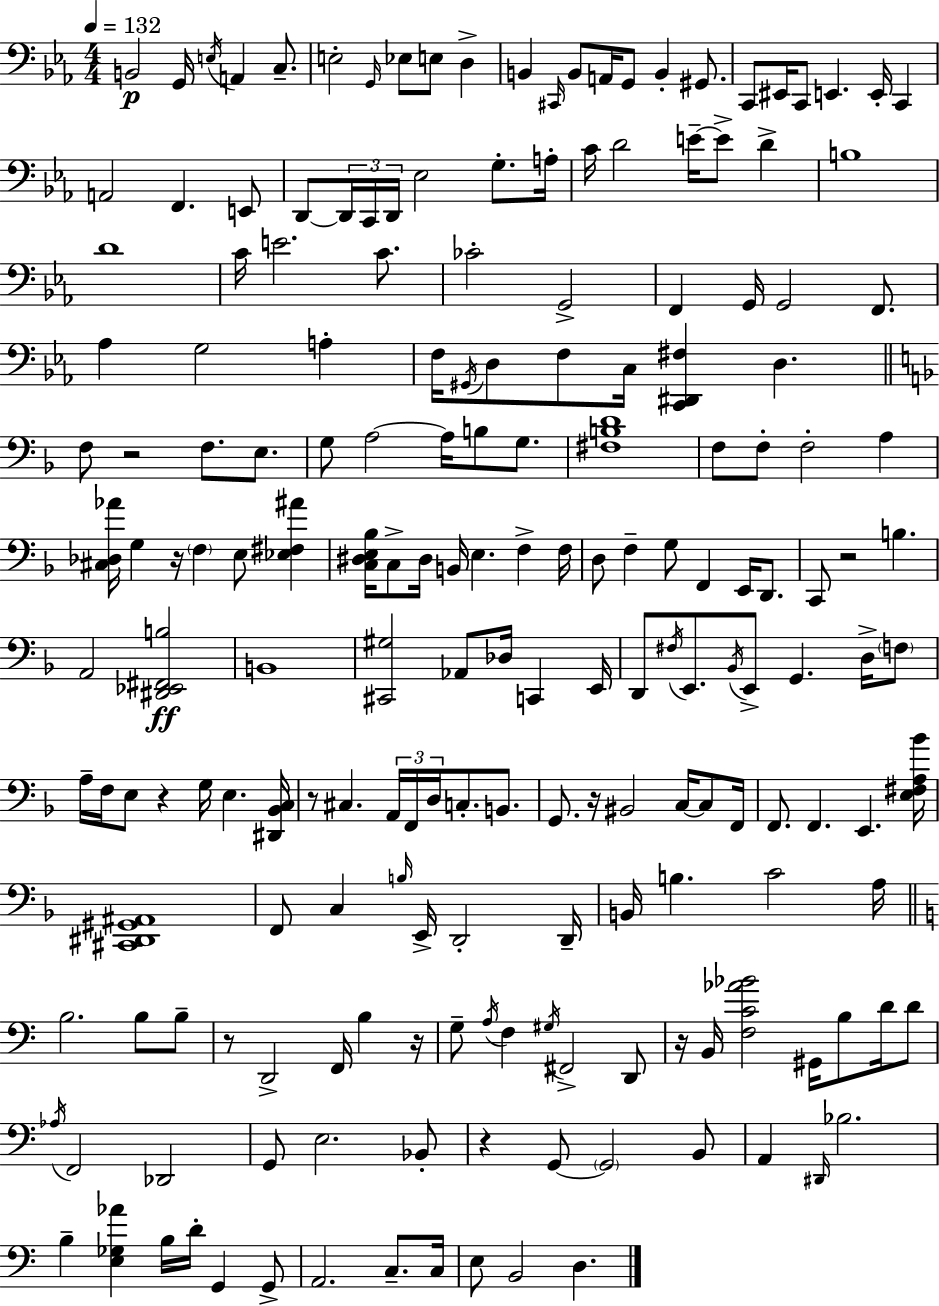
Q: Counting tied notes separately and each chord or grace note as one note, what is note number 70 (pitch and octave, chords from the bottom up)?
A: F3